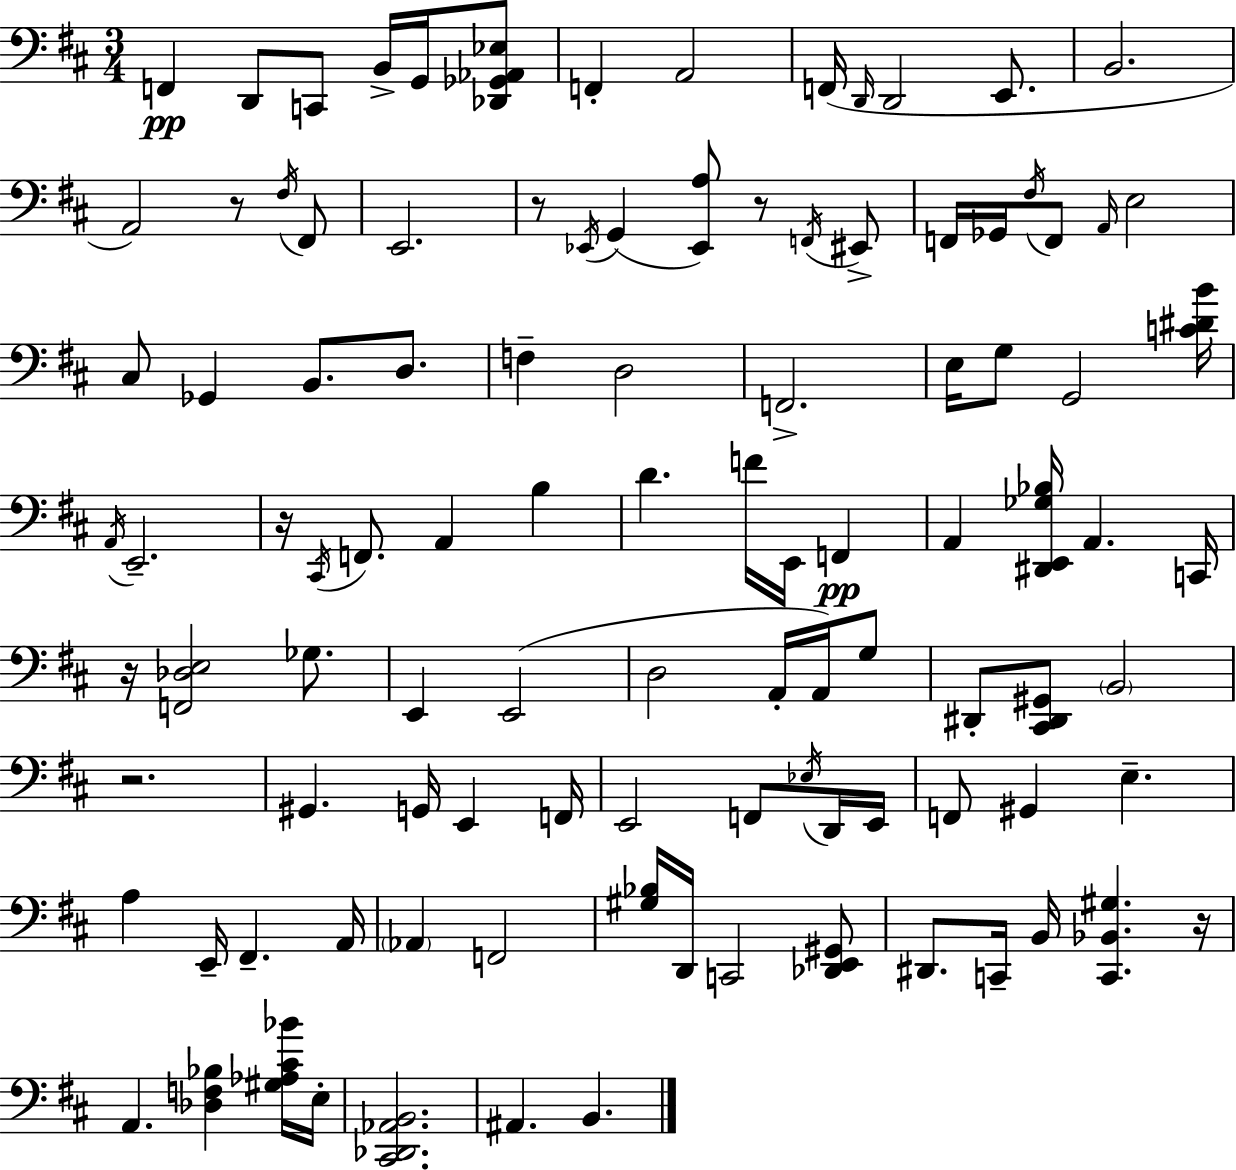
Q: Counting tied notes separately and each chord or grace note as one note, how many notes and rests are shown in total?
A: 104